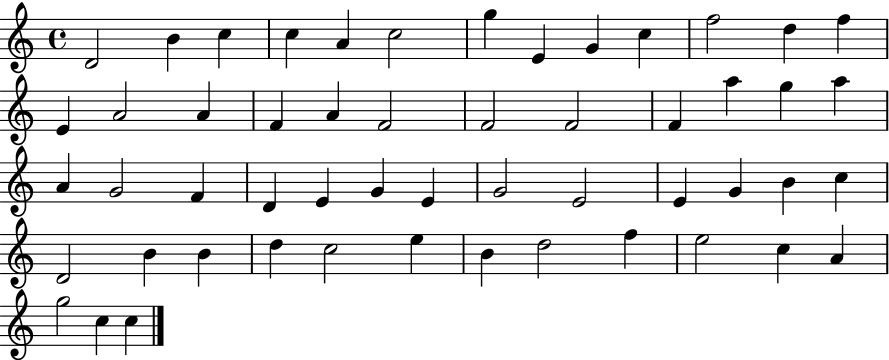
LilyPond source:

{
  \clef treble
  \time 4/4
  \defaultTimeSignature
  \key c \major
  d'2 b'4 c''4 | c''4 a'4 c''2 | g''4 e'4 g'4 c''4 | f''2 d''4 f''4 | \break e'4 a'2 a'4 | f'4 a'4 f'2 | f'2 f'2 | f'4 a''4 g''4 a''4 | \break a'4 g'2 f'4 | d'4 e'4 g'4 e'4 | g'2 e'2 | e'4 g'4 b'4 c''4 | \break d'2 b'4 b'4 | d''4 c''2 e''4 | b'4 d''2 f''4 | e''2 c''4 a'4 | \break g''2 c''4 c''4 | \bar "|."
}